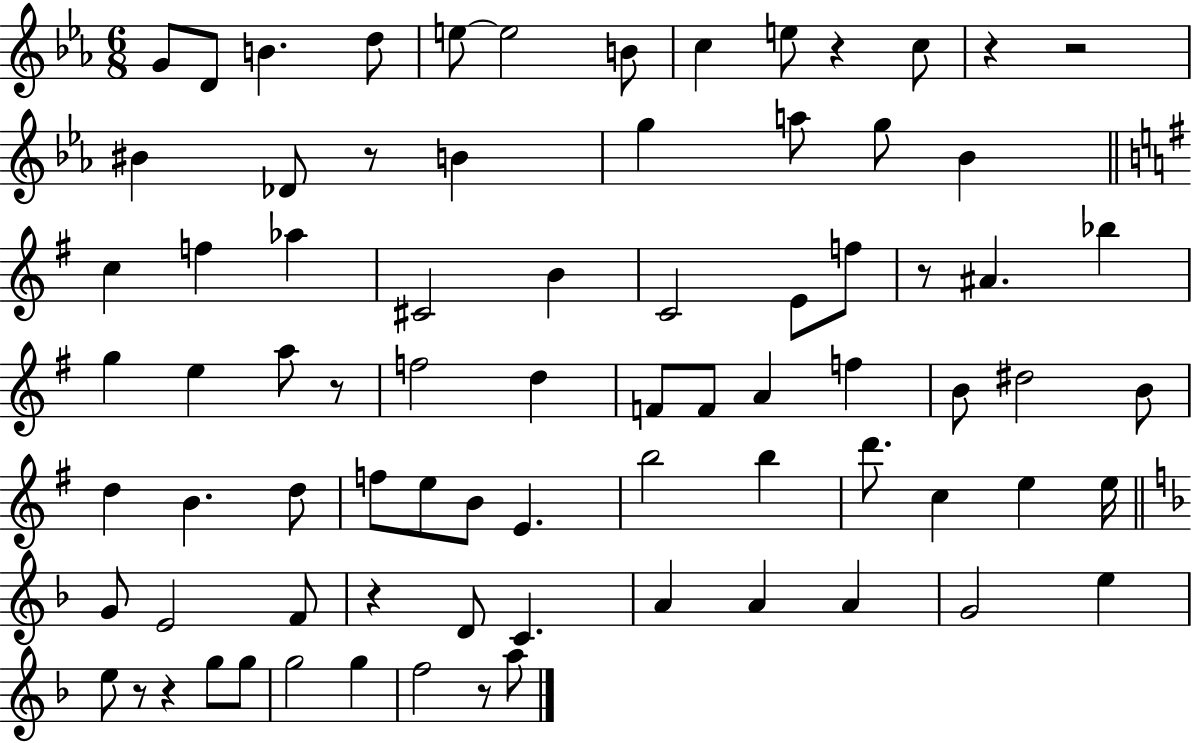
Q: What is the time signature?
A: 6/8